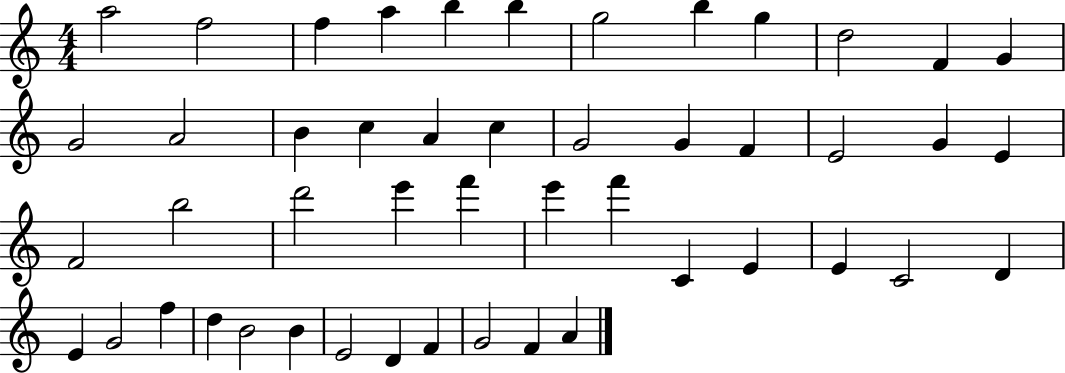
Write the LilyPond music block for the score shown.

{
  \clef treble
  \numericTimeSignature
  \time 4/4
  \key c \major
  a''2 f''2 | f''4 a''4 b''4 b''4 | g''2 b''4 g''4 | d''2 f'4 g'4 | \break g'2 a'2 | b'4 c''4 a'4 c''4 | g'2 g'4 f'4 | e'2 g'4 e'4 | \break f'2 b''2 | d'''2 e'''4 f'''4 | e'''4 f'''4 c'4 e'4 | e'4 c'2 d'4 | \break e'4 g'2 f''4 | d''4 b'2 b'4 | e'2 d'4 f'4 | g'2 f'4 a'4 | \break \bar "|."
}